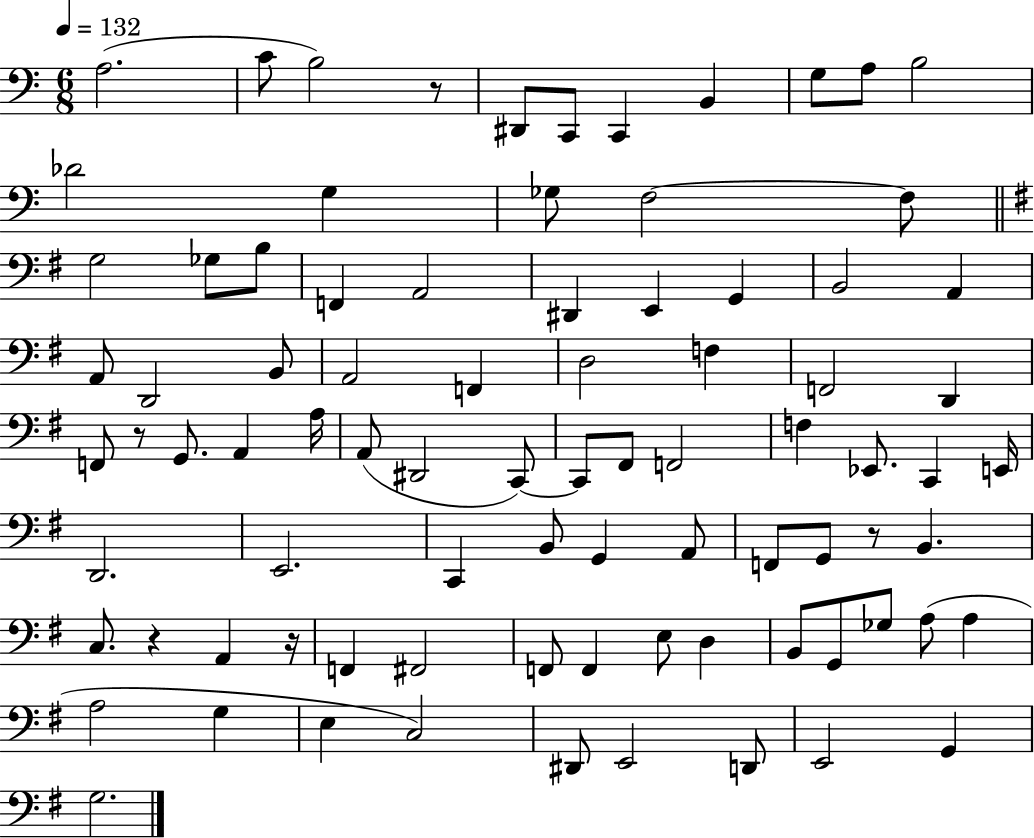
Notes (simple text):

A3/h. C4/e B3/h R/e D#2/e C2/e C2/q B2/q G3/e A3/e B3/h Db4/h G3/q Gb3/e F3/h F3/e G3/h Gb3/e B3/e F2/q A2/h D#2/q E2/q G2/q B2/h A2/q A2/e D2/h B2/e A2/h F2/q D3/h F3/q F2/h D2/q F2/e R/e G2/e. A2/q A3/s A2/e D#2/h C2/e C2/e F#2/e F2/h F3/q Eb2/e. C2/q E2/s D2/h. E2/h. C2/q B2/e G2/q A2/e F2/e G2/e R/e B2/q. C3/e. R/q A2/q R/s F2/q F#2/h F2/e F2/q E3/e D3/q B2/e G2/e Gb3/e A3/e A3/q A3/h G3/q E3/q C3/h D#2/e E2/h D2/e E2/h G2/q G3/h.